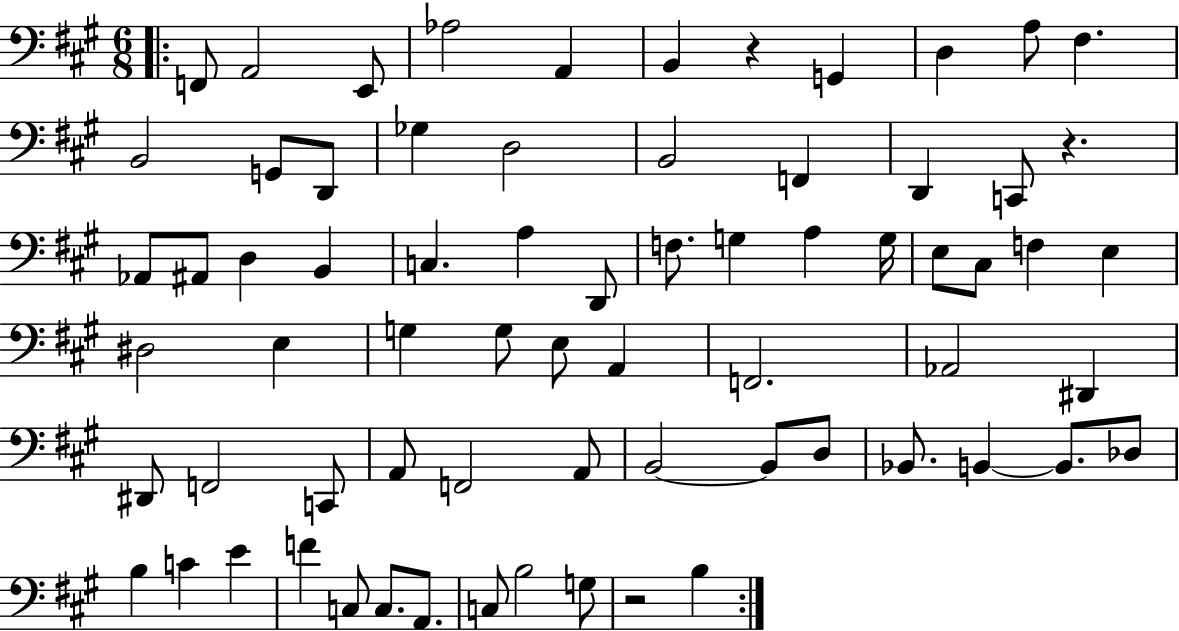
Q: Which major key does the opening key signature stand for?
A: A major